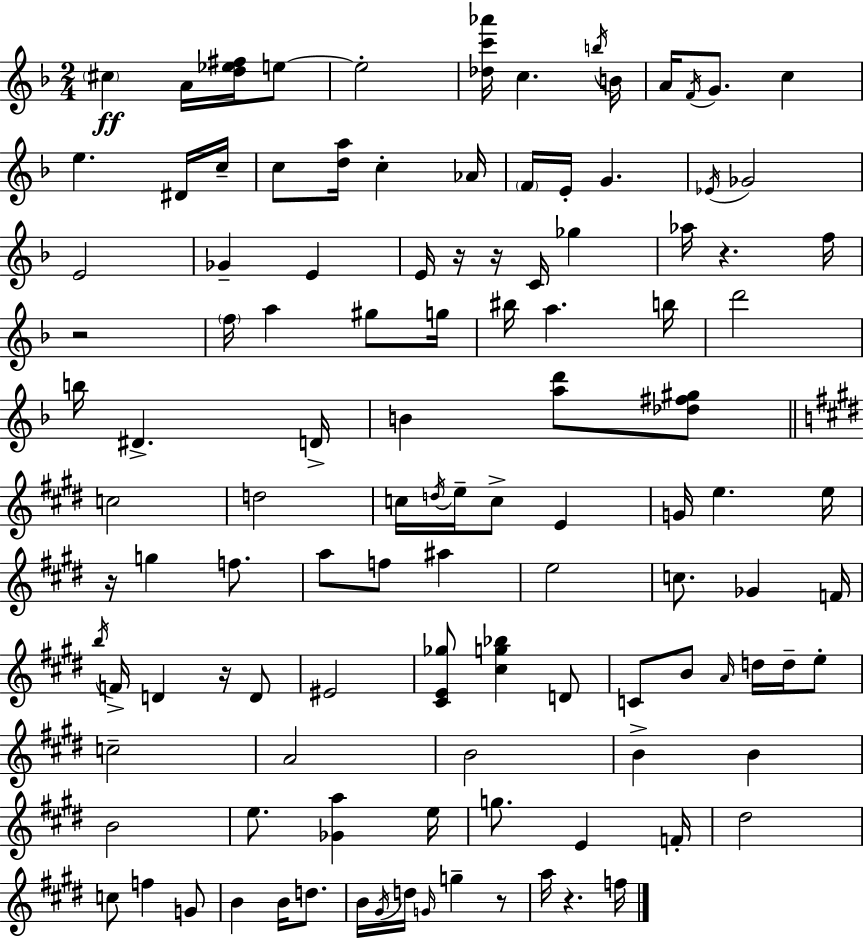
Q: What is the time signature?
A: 2/4